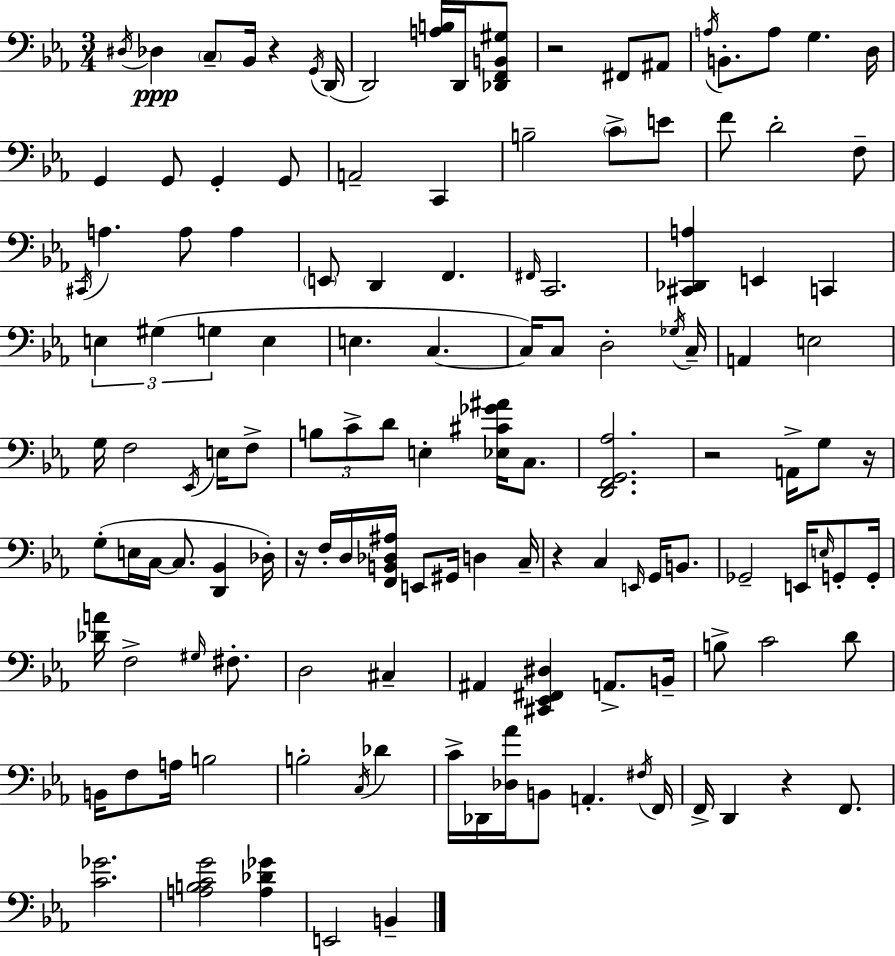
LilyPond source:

{
  \clef bass
  \numericTimeSignature
  \time 3/4
  \key ees \major
  \acciaccatura { dis16 }\ppp des4 \parenthesize c8-- bes,16 r4 \acciaccatura { g,16 }( d,16 | d,2) <a b>16 d,16 <des, f, b, gis>8 | r2 fis,8 ais,8 | \acciaccatura { a16 } b,8.-. a8 g4. d16 | \break g,4 g,8 g,4-. g,8 | a,2-- c,4 | b2-- \parenthesize c'8-> e'8 | f'8 d'2-. f8-- | \break \acciaccatura { cis,16 } a4. a8 a4 | \parenthesize e,8 d,4 f,4. | \grace { fis,16 } c,2. | <cis, des, a>4 e,4 c,4 | \break \tuplet 3/2 { e4 gis4( g4 } e4 | e4. c4.~ | c16) c8 d2-. \acciaccatura { ges16 } c16-- | a,4 e2 | \break g16 f2 \acciaccatura { ees,16 } e16 f8-> | \tuplet 3/2 { b8 c'8-> d'8 } e4-. <ees cis' ges' ais'>16 c8. | <d, f, g, aes>2. | r2 a,16-> g8 r16 | \break g8-.( e16 c16~ c8. <d, bes,>4 des16-.) | r16 f16-. d16 <f, b, des ais>16 e,8 gis,16 d4 c16-- | r4 c4 \grace { e,16 } g,16 b,8. | ges,2-- e,16 \grace { e16 } g,8-. g,16-. | \break <des' a'>16 f2-> \grace { gis16 } fis8.-. | d2 cis4-- | ais,4 <cis, ees, fis, dis>4 a,8.-> b,16-- | b8-> c'2 d'8 | \break b,16 f8 a16 b2 | b2-. \acciaccatura { c16 } des'4 | c'16-> des,16 <des aes'>16 b,8 a,4.-. \acciaccatura { fis16 } f,16 | f,16-> d,4 r4 f,8. | \break <c' ges'>2. | <a b c' g'>2 <a des' ges'>4 | e,2 b,4-- | \bar "|."
}